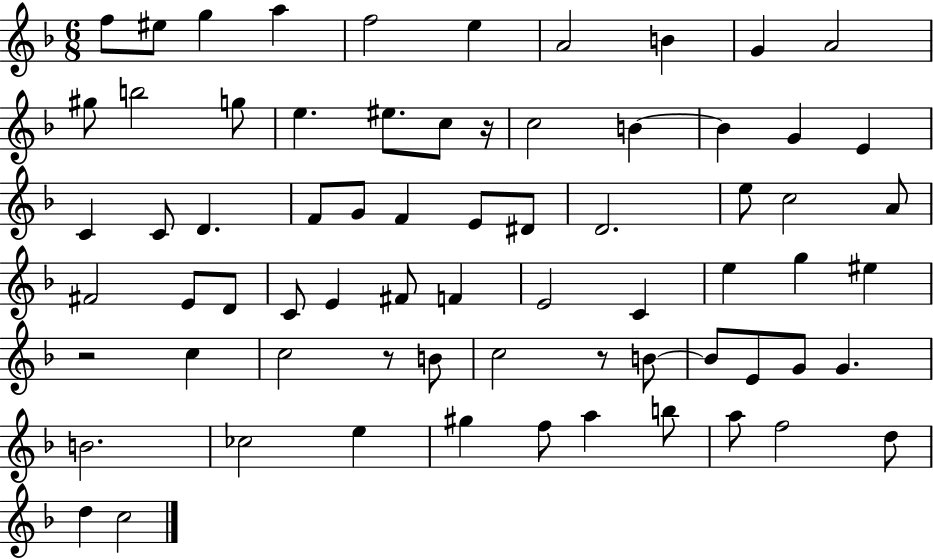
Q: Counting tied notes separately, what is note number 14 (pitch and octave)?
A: E5